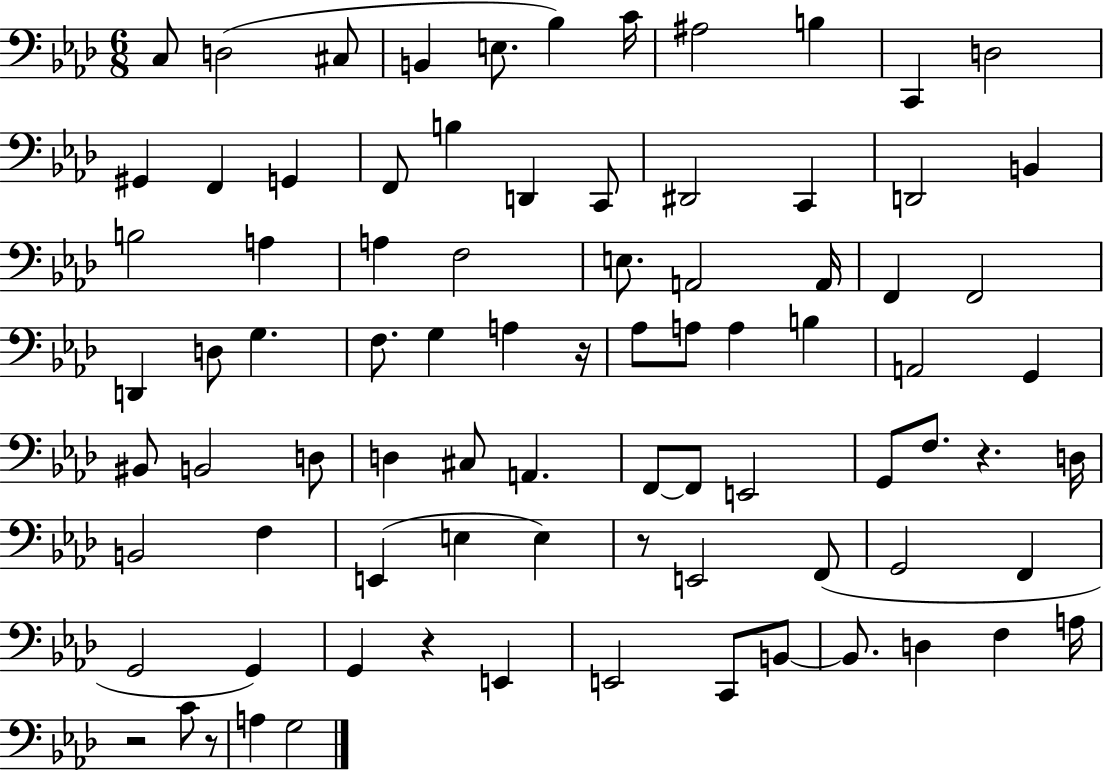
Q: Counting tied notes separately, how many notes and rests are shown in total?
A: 84